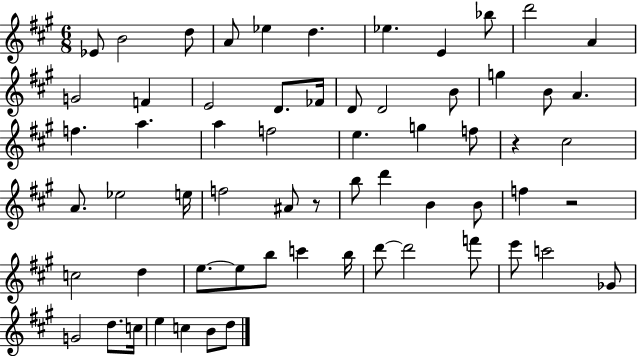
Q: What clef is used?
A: treble